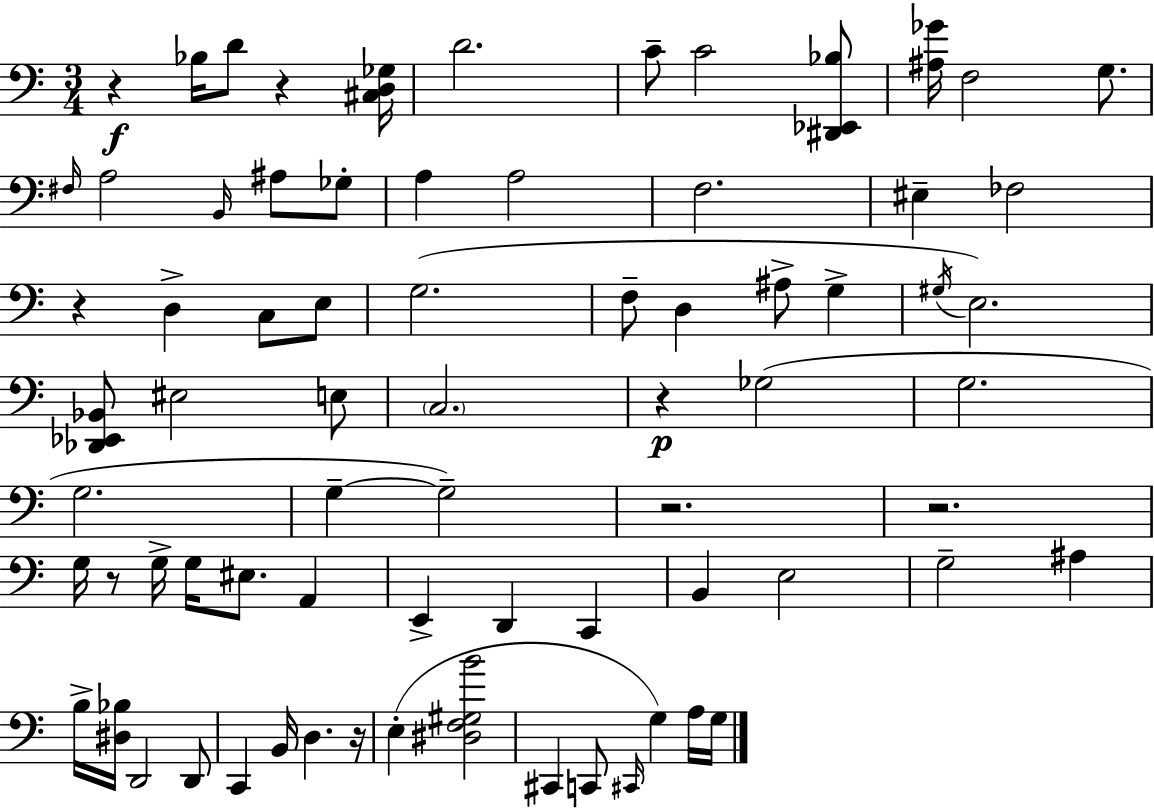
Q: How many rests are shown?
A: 8